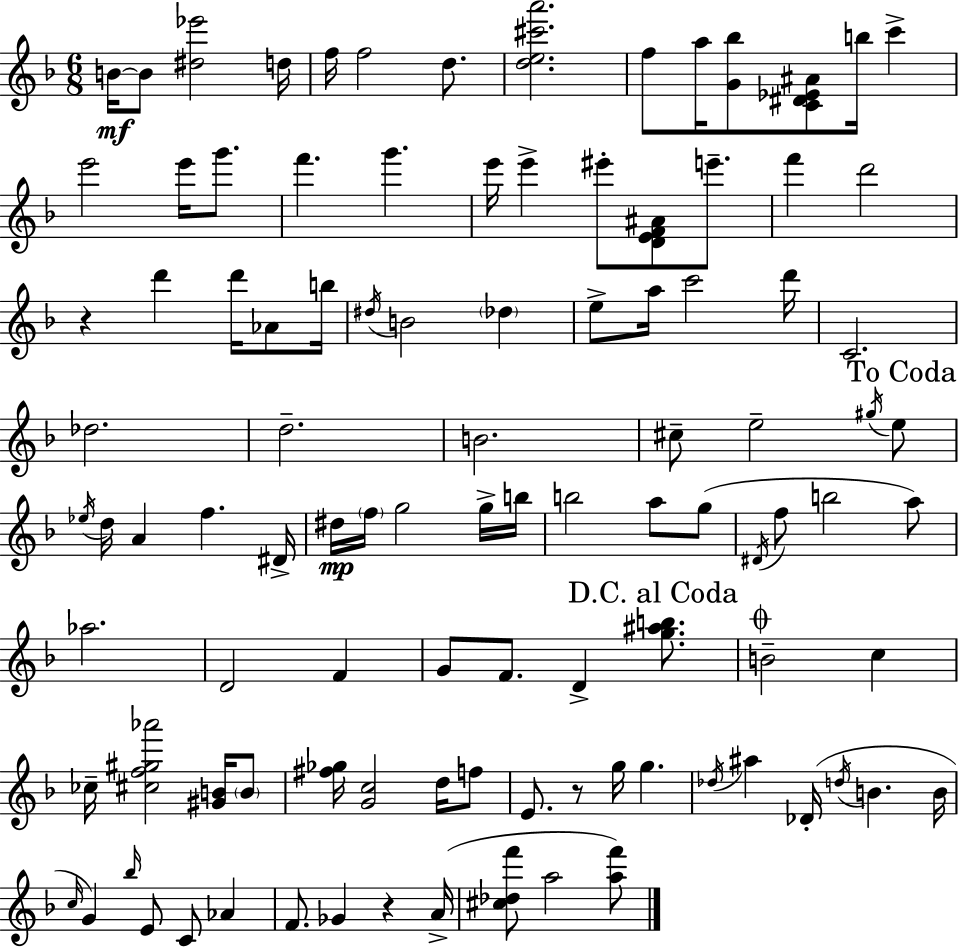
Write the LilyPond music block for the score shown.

{
  \clef treble
  \numericTimeSignature
  \time 6/8
  \key d \minor
  b'16~\mf b'8 <dis'' ees'''>2 d''16 | f''16 f''2 d''8. | <d'' e'' cis''' a'''>2. | f''8 a''16 <g' bes''>8 <c' dis' ees' ais'>8 b''16 c'''4-> | \break e'''2 e'''16 g'''8. | f'''4. g'''4. | e'''16 e'''4-> eis'''8-. <d' e' f' ais'>8 e'''8.-- | f'''4 d'''2 | \break r4 d'''4 d'''16 aes'8 b''16 | \acciaccatura { dis''16 } b'2 \parenthesize des''4 | e''8-> a''16 c'''2 d'''16 | c'2. | \break des''2. | d''2.-- | b'2. | cis''8-- e''2-- \acciaccatura { gis''16 } e''8 | \break \once \override Score.RehearsalMark.break-visibility = #begin-of-line-invisible \once \override Score.RehearsalMark.self-alignment-X = #RIGHT \mark "To Coda" \acciaccatura { ees''16 } d''16 a'4 f''4. dis'16-> | dis''16\mp \parenthesize f''16 g''2 g''16-> b''16 | b''2 a''8 g''8( | \acciaccatura { dis'16 } f''8 b''2 a''8) | \break aes''2. | d'2 f'4 | g'8 f'8. d'4-> <g'' ais'' b''>8. | \once \override Score.RehearsalMark.break-visibility = #begin-of-line-invisible \once \override Score.RehearsalMark.self-alignment-X = #RIGHT \mark "D.C. al Coda" <>^\markup { \musicglyph "scripts.coda" } b'2-- c''4 | \break ces''16-- <cis'' f'' gis'' aes'''>2 <gis' b'>16 \parenthesize b'8 | <fis'' ges''>16 <g' c''>2 d''16 f''8 | e'8. r8 g''16 g''4. | \acciaccatura { des''16 } ais''4 des'16-.( \acciaccatura { d''16 } b'4. b'16 | \break \grace { c''16 }) g'4 \grace { bes''16 } e'8 c'8 aes'4 | f'8. ges'4 r4 a'16->( | <cis'' des'' f'''>8 a''2 <a'' f'''>8) | \bar "|."
}